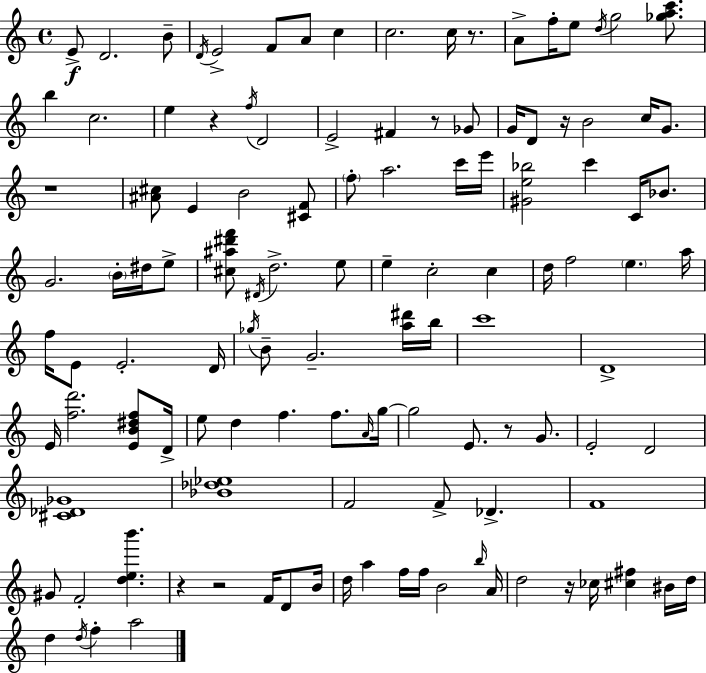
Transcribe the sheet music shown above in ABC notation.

X:1
T:
M:C
L:1/8
K:Am
!f!!accent!E D6 !tenuto!B | {/D/2} !accent!E4 F A c2 | c6 c/2 z3/2 | !accent!A .f/2 e {/d/2} g4 [_gac']3/2 |
b2 c6 | e2 z2 {/f/2} D4 | !accent!E4 ^F2 z _G | G/2 D z/2 B4 c/2 G3/2 |
z8 | [^A^c] E2 B4 [^CF] | .f a6 c'/2 e'/2 | [^Ge_b]4 c'2 C/2 _B3/2 |
G6 .B/2 ^d/2 !accent!e | [^c^a^d'f'] {/^D/2} !accent!=d6 e | !tenuto!e2 .c4 c2 | d/2 f4 e3 a/2 |
f/2 E .E6 D/2 | {/_g/2} !tenuto!B !tenuto!=G6 [a^d']/2 b/2 | c'8 | !accent!D8 |
E/2 [fd']6 [EB^df] !accent!=D/2 | e d2 f3 f3/2 {A/2} g/2- | g4 E3/2 z G3/2 | .E4 D4 |
[^C_D_G]8 | [_B_d_e]8 | F4 !accent!F !accent!_D3 | F8 |
^G .F4 [deb']3 | z2 z4 F/2 D B/2 | d/2 a2 f/2 f/2 B4 {b/2} A/2 | d4 z/2 _c/2 [^c^f]2 ^B/2 d/2 |
d2 {/d/2} .f2 a4 |]